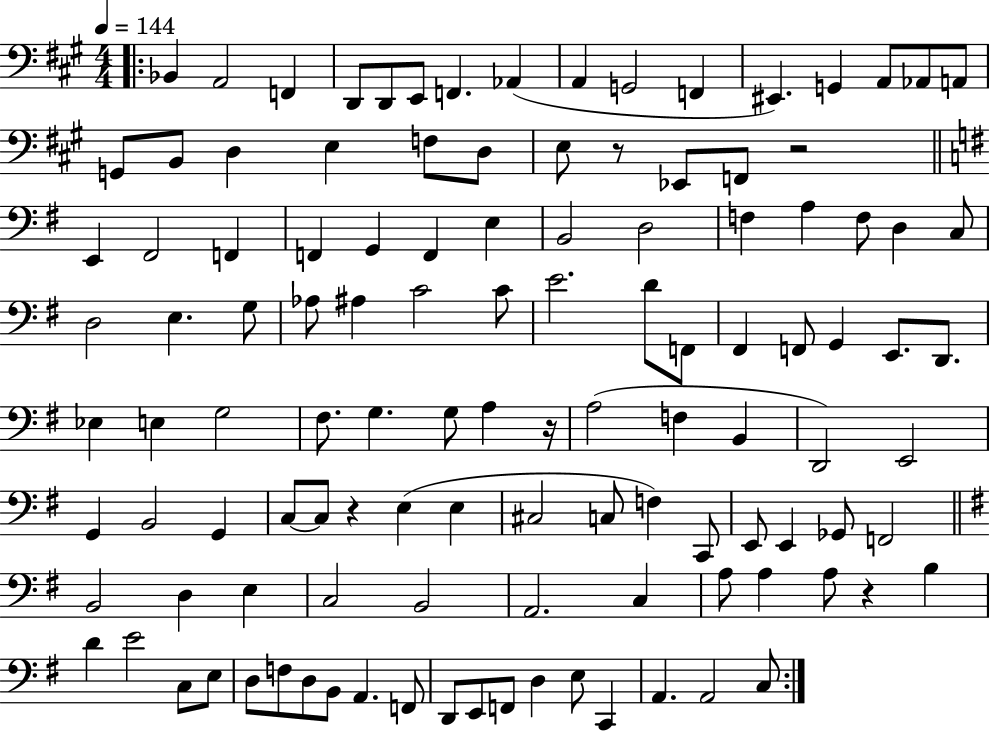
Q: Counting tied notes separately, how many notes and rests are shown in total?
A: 116